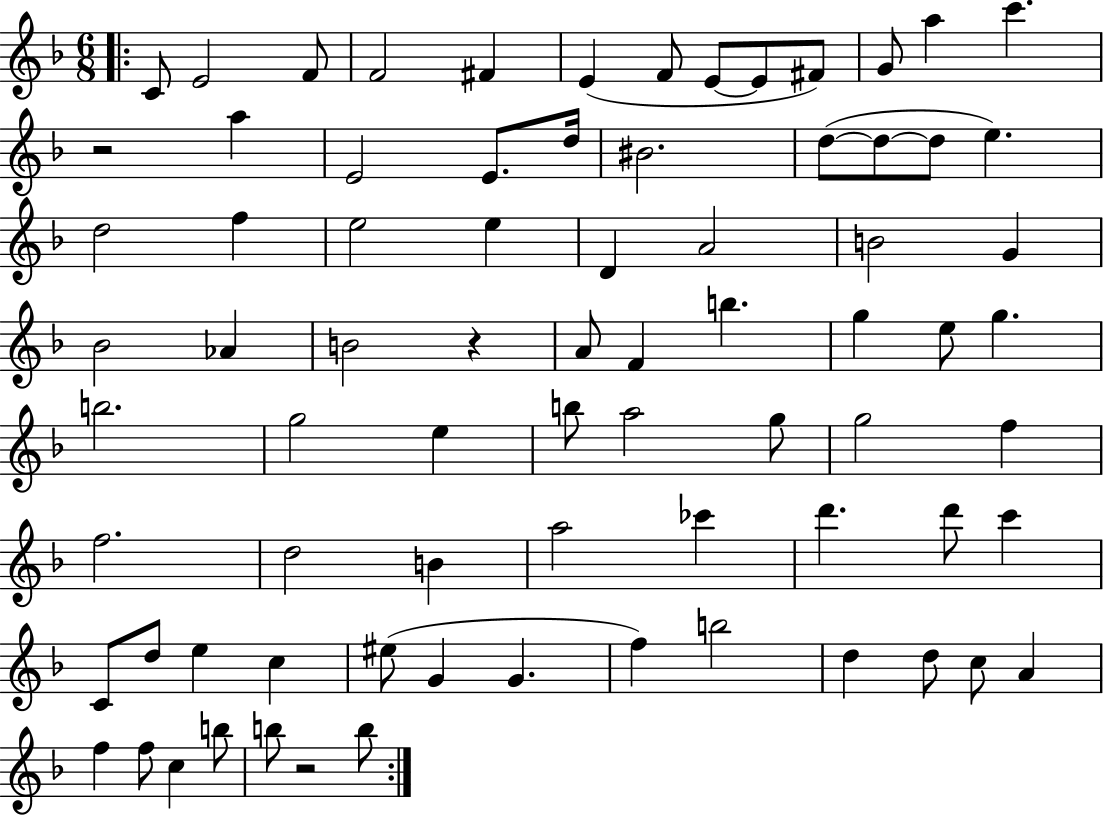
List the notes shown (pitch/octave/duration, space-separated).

C4/e E4/h F4/e F4/h F#4/q E4/q F4/e E4/e E4/e F#4/e G4/e A5/q C6/q. R/h A5/q E4/h E4/e. D5/s B#4/h. D5/e D5/e D5/e E5/q. D5/h F5/q E5/h E5/q D4/q A4/h B4/h G4/q Bb4/h Ab4/q B4/h R/q A4/e F4/q B5/q. G5/q E5/e G5/q. B5/h. G5/h E5/q B5/e A5/h G5/e G5/h F5/q F5/h. D5/h B4/q A5/h Cb6/q D6/q. D6/e C6/q C4/e D5/e E5/q C5/q E#5/e G4/q G4/q. F5/q B5/h D5/q D5/e C5/e A4/q F5/q F5/e C5/q B5/e B5/e R/h B5/e